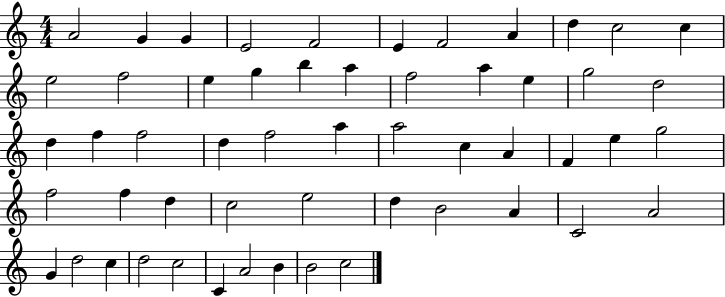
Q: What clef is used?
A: treble